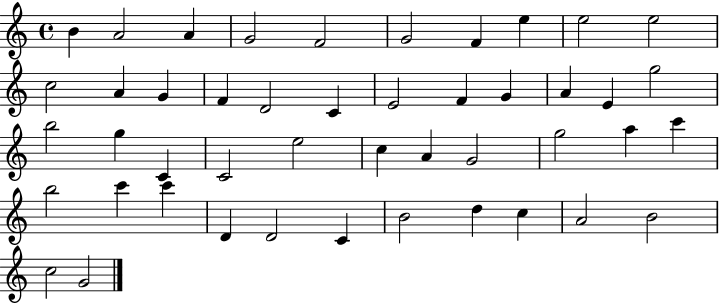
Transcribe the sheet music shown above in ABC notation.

X:1
T:
M:C
L:1/8
K:C
B2 A4 A2 | G4 F4 | G4 F2 e2 | e4 e4 |
c4 A2 G2 | F2 D4 C2 | E4 F2 G2 | A2 E2 g4 |
b4 g2 C2 | C4 e4 | c2 A2 G4 | g4 a2 c'2 |
b4 c'2 c'2 | D2 D4 C2 | B4 d2 c2 | A4 B4 |
c4 G4 |]